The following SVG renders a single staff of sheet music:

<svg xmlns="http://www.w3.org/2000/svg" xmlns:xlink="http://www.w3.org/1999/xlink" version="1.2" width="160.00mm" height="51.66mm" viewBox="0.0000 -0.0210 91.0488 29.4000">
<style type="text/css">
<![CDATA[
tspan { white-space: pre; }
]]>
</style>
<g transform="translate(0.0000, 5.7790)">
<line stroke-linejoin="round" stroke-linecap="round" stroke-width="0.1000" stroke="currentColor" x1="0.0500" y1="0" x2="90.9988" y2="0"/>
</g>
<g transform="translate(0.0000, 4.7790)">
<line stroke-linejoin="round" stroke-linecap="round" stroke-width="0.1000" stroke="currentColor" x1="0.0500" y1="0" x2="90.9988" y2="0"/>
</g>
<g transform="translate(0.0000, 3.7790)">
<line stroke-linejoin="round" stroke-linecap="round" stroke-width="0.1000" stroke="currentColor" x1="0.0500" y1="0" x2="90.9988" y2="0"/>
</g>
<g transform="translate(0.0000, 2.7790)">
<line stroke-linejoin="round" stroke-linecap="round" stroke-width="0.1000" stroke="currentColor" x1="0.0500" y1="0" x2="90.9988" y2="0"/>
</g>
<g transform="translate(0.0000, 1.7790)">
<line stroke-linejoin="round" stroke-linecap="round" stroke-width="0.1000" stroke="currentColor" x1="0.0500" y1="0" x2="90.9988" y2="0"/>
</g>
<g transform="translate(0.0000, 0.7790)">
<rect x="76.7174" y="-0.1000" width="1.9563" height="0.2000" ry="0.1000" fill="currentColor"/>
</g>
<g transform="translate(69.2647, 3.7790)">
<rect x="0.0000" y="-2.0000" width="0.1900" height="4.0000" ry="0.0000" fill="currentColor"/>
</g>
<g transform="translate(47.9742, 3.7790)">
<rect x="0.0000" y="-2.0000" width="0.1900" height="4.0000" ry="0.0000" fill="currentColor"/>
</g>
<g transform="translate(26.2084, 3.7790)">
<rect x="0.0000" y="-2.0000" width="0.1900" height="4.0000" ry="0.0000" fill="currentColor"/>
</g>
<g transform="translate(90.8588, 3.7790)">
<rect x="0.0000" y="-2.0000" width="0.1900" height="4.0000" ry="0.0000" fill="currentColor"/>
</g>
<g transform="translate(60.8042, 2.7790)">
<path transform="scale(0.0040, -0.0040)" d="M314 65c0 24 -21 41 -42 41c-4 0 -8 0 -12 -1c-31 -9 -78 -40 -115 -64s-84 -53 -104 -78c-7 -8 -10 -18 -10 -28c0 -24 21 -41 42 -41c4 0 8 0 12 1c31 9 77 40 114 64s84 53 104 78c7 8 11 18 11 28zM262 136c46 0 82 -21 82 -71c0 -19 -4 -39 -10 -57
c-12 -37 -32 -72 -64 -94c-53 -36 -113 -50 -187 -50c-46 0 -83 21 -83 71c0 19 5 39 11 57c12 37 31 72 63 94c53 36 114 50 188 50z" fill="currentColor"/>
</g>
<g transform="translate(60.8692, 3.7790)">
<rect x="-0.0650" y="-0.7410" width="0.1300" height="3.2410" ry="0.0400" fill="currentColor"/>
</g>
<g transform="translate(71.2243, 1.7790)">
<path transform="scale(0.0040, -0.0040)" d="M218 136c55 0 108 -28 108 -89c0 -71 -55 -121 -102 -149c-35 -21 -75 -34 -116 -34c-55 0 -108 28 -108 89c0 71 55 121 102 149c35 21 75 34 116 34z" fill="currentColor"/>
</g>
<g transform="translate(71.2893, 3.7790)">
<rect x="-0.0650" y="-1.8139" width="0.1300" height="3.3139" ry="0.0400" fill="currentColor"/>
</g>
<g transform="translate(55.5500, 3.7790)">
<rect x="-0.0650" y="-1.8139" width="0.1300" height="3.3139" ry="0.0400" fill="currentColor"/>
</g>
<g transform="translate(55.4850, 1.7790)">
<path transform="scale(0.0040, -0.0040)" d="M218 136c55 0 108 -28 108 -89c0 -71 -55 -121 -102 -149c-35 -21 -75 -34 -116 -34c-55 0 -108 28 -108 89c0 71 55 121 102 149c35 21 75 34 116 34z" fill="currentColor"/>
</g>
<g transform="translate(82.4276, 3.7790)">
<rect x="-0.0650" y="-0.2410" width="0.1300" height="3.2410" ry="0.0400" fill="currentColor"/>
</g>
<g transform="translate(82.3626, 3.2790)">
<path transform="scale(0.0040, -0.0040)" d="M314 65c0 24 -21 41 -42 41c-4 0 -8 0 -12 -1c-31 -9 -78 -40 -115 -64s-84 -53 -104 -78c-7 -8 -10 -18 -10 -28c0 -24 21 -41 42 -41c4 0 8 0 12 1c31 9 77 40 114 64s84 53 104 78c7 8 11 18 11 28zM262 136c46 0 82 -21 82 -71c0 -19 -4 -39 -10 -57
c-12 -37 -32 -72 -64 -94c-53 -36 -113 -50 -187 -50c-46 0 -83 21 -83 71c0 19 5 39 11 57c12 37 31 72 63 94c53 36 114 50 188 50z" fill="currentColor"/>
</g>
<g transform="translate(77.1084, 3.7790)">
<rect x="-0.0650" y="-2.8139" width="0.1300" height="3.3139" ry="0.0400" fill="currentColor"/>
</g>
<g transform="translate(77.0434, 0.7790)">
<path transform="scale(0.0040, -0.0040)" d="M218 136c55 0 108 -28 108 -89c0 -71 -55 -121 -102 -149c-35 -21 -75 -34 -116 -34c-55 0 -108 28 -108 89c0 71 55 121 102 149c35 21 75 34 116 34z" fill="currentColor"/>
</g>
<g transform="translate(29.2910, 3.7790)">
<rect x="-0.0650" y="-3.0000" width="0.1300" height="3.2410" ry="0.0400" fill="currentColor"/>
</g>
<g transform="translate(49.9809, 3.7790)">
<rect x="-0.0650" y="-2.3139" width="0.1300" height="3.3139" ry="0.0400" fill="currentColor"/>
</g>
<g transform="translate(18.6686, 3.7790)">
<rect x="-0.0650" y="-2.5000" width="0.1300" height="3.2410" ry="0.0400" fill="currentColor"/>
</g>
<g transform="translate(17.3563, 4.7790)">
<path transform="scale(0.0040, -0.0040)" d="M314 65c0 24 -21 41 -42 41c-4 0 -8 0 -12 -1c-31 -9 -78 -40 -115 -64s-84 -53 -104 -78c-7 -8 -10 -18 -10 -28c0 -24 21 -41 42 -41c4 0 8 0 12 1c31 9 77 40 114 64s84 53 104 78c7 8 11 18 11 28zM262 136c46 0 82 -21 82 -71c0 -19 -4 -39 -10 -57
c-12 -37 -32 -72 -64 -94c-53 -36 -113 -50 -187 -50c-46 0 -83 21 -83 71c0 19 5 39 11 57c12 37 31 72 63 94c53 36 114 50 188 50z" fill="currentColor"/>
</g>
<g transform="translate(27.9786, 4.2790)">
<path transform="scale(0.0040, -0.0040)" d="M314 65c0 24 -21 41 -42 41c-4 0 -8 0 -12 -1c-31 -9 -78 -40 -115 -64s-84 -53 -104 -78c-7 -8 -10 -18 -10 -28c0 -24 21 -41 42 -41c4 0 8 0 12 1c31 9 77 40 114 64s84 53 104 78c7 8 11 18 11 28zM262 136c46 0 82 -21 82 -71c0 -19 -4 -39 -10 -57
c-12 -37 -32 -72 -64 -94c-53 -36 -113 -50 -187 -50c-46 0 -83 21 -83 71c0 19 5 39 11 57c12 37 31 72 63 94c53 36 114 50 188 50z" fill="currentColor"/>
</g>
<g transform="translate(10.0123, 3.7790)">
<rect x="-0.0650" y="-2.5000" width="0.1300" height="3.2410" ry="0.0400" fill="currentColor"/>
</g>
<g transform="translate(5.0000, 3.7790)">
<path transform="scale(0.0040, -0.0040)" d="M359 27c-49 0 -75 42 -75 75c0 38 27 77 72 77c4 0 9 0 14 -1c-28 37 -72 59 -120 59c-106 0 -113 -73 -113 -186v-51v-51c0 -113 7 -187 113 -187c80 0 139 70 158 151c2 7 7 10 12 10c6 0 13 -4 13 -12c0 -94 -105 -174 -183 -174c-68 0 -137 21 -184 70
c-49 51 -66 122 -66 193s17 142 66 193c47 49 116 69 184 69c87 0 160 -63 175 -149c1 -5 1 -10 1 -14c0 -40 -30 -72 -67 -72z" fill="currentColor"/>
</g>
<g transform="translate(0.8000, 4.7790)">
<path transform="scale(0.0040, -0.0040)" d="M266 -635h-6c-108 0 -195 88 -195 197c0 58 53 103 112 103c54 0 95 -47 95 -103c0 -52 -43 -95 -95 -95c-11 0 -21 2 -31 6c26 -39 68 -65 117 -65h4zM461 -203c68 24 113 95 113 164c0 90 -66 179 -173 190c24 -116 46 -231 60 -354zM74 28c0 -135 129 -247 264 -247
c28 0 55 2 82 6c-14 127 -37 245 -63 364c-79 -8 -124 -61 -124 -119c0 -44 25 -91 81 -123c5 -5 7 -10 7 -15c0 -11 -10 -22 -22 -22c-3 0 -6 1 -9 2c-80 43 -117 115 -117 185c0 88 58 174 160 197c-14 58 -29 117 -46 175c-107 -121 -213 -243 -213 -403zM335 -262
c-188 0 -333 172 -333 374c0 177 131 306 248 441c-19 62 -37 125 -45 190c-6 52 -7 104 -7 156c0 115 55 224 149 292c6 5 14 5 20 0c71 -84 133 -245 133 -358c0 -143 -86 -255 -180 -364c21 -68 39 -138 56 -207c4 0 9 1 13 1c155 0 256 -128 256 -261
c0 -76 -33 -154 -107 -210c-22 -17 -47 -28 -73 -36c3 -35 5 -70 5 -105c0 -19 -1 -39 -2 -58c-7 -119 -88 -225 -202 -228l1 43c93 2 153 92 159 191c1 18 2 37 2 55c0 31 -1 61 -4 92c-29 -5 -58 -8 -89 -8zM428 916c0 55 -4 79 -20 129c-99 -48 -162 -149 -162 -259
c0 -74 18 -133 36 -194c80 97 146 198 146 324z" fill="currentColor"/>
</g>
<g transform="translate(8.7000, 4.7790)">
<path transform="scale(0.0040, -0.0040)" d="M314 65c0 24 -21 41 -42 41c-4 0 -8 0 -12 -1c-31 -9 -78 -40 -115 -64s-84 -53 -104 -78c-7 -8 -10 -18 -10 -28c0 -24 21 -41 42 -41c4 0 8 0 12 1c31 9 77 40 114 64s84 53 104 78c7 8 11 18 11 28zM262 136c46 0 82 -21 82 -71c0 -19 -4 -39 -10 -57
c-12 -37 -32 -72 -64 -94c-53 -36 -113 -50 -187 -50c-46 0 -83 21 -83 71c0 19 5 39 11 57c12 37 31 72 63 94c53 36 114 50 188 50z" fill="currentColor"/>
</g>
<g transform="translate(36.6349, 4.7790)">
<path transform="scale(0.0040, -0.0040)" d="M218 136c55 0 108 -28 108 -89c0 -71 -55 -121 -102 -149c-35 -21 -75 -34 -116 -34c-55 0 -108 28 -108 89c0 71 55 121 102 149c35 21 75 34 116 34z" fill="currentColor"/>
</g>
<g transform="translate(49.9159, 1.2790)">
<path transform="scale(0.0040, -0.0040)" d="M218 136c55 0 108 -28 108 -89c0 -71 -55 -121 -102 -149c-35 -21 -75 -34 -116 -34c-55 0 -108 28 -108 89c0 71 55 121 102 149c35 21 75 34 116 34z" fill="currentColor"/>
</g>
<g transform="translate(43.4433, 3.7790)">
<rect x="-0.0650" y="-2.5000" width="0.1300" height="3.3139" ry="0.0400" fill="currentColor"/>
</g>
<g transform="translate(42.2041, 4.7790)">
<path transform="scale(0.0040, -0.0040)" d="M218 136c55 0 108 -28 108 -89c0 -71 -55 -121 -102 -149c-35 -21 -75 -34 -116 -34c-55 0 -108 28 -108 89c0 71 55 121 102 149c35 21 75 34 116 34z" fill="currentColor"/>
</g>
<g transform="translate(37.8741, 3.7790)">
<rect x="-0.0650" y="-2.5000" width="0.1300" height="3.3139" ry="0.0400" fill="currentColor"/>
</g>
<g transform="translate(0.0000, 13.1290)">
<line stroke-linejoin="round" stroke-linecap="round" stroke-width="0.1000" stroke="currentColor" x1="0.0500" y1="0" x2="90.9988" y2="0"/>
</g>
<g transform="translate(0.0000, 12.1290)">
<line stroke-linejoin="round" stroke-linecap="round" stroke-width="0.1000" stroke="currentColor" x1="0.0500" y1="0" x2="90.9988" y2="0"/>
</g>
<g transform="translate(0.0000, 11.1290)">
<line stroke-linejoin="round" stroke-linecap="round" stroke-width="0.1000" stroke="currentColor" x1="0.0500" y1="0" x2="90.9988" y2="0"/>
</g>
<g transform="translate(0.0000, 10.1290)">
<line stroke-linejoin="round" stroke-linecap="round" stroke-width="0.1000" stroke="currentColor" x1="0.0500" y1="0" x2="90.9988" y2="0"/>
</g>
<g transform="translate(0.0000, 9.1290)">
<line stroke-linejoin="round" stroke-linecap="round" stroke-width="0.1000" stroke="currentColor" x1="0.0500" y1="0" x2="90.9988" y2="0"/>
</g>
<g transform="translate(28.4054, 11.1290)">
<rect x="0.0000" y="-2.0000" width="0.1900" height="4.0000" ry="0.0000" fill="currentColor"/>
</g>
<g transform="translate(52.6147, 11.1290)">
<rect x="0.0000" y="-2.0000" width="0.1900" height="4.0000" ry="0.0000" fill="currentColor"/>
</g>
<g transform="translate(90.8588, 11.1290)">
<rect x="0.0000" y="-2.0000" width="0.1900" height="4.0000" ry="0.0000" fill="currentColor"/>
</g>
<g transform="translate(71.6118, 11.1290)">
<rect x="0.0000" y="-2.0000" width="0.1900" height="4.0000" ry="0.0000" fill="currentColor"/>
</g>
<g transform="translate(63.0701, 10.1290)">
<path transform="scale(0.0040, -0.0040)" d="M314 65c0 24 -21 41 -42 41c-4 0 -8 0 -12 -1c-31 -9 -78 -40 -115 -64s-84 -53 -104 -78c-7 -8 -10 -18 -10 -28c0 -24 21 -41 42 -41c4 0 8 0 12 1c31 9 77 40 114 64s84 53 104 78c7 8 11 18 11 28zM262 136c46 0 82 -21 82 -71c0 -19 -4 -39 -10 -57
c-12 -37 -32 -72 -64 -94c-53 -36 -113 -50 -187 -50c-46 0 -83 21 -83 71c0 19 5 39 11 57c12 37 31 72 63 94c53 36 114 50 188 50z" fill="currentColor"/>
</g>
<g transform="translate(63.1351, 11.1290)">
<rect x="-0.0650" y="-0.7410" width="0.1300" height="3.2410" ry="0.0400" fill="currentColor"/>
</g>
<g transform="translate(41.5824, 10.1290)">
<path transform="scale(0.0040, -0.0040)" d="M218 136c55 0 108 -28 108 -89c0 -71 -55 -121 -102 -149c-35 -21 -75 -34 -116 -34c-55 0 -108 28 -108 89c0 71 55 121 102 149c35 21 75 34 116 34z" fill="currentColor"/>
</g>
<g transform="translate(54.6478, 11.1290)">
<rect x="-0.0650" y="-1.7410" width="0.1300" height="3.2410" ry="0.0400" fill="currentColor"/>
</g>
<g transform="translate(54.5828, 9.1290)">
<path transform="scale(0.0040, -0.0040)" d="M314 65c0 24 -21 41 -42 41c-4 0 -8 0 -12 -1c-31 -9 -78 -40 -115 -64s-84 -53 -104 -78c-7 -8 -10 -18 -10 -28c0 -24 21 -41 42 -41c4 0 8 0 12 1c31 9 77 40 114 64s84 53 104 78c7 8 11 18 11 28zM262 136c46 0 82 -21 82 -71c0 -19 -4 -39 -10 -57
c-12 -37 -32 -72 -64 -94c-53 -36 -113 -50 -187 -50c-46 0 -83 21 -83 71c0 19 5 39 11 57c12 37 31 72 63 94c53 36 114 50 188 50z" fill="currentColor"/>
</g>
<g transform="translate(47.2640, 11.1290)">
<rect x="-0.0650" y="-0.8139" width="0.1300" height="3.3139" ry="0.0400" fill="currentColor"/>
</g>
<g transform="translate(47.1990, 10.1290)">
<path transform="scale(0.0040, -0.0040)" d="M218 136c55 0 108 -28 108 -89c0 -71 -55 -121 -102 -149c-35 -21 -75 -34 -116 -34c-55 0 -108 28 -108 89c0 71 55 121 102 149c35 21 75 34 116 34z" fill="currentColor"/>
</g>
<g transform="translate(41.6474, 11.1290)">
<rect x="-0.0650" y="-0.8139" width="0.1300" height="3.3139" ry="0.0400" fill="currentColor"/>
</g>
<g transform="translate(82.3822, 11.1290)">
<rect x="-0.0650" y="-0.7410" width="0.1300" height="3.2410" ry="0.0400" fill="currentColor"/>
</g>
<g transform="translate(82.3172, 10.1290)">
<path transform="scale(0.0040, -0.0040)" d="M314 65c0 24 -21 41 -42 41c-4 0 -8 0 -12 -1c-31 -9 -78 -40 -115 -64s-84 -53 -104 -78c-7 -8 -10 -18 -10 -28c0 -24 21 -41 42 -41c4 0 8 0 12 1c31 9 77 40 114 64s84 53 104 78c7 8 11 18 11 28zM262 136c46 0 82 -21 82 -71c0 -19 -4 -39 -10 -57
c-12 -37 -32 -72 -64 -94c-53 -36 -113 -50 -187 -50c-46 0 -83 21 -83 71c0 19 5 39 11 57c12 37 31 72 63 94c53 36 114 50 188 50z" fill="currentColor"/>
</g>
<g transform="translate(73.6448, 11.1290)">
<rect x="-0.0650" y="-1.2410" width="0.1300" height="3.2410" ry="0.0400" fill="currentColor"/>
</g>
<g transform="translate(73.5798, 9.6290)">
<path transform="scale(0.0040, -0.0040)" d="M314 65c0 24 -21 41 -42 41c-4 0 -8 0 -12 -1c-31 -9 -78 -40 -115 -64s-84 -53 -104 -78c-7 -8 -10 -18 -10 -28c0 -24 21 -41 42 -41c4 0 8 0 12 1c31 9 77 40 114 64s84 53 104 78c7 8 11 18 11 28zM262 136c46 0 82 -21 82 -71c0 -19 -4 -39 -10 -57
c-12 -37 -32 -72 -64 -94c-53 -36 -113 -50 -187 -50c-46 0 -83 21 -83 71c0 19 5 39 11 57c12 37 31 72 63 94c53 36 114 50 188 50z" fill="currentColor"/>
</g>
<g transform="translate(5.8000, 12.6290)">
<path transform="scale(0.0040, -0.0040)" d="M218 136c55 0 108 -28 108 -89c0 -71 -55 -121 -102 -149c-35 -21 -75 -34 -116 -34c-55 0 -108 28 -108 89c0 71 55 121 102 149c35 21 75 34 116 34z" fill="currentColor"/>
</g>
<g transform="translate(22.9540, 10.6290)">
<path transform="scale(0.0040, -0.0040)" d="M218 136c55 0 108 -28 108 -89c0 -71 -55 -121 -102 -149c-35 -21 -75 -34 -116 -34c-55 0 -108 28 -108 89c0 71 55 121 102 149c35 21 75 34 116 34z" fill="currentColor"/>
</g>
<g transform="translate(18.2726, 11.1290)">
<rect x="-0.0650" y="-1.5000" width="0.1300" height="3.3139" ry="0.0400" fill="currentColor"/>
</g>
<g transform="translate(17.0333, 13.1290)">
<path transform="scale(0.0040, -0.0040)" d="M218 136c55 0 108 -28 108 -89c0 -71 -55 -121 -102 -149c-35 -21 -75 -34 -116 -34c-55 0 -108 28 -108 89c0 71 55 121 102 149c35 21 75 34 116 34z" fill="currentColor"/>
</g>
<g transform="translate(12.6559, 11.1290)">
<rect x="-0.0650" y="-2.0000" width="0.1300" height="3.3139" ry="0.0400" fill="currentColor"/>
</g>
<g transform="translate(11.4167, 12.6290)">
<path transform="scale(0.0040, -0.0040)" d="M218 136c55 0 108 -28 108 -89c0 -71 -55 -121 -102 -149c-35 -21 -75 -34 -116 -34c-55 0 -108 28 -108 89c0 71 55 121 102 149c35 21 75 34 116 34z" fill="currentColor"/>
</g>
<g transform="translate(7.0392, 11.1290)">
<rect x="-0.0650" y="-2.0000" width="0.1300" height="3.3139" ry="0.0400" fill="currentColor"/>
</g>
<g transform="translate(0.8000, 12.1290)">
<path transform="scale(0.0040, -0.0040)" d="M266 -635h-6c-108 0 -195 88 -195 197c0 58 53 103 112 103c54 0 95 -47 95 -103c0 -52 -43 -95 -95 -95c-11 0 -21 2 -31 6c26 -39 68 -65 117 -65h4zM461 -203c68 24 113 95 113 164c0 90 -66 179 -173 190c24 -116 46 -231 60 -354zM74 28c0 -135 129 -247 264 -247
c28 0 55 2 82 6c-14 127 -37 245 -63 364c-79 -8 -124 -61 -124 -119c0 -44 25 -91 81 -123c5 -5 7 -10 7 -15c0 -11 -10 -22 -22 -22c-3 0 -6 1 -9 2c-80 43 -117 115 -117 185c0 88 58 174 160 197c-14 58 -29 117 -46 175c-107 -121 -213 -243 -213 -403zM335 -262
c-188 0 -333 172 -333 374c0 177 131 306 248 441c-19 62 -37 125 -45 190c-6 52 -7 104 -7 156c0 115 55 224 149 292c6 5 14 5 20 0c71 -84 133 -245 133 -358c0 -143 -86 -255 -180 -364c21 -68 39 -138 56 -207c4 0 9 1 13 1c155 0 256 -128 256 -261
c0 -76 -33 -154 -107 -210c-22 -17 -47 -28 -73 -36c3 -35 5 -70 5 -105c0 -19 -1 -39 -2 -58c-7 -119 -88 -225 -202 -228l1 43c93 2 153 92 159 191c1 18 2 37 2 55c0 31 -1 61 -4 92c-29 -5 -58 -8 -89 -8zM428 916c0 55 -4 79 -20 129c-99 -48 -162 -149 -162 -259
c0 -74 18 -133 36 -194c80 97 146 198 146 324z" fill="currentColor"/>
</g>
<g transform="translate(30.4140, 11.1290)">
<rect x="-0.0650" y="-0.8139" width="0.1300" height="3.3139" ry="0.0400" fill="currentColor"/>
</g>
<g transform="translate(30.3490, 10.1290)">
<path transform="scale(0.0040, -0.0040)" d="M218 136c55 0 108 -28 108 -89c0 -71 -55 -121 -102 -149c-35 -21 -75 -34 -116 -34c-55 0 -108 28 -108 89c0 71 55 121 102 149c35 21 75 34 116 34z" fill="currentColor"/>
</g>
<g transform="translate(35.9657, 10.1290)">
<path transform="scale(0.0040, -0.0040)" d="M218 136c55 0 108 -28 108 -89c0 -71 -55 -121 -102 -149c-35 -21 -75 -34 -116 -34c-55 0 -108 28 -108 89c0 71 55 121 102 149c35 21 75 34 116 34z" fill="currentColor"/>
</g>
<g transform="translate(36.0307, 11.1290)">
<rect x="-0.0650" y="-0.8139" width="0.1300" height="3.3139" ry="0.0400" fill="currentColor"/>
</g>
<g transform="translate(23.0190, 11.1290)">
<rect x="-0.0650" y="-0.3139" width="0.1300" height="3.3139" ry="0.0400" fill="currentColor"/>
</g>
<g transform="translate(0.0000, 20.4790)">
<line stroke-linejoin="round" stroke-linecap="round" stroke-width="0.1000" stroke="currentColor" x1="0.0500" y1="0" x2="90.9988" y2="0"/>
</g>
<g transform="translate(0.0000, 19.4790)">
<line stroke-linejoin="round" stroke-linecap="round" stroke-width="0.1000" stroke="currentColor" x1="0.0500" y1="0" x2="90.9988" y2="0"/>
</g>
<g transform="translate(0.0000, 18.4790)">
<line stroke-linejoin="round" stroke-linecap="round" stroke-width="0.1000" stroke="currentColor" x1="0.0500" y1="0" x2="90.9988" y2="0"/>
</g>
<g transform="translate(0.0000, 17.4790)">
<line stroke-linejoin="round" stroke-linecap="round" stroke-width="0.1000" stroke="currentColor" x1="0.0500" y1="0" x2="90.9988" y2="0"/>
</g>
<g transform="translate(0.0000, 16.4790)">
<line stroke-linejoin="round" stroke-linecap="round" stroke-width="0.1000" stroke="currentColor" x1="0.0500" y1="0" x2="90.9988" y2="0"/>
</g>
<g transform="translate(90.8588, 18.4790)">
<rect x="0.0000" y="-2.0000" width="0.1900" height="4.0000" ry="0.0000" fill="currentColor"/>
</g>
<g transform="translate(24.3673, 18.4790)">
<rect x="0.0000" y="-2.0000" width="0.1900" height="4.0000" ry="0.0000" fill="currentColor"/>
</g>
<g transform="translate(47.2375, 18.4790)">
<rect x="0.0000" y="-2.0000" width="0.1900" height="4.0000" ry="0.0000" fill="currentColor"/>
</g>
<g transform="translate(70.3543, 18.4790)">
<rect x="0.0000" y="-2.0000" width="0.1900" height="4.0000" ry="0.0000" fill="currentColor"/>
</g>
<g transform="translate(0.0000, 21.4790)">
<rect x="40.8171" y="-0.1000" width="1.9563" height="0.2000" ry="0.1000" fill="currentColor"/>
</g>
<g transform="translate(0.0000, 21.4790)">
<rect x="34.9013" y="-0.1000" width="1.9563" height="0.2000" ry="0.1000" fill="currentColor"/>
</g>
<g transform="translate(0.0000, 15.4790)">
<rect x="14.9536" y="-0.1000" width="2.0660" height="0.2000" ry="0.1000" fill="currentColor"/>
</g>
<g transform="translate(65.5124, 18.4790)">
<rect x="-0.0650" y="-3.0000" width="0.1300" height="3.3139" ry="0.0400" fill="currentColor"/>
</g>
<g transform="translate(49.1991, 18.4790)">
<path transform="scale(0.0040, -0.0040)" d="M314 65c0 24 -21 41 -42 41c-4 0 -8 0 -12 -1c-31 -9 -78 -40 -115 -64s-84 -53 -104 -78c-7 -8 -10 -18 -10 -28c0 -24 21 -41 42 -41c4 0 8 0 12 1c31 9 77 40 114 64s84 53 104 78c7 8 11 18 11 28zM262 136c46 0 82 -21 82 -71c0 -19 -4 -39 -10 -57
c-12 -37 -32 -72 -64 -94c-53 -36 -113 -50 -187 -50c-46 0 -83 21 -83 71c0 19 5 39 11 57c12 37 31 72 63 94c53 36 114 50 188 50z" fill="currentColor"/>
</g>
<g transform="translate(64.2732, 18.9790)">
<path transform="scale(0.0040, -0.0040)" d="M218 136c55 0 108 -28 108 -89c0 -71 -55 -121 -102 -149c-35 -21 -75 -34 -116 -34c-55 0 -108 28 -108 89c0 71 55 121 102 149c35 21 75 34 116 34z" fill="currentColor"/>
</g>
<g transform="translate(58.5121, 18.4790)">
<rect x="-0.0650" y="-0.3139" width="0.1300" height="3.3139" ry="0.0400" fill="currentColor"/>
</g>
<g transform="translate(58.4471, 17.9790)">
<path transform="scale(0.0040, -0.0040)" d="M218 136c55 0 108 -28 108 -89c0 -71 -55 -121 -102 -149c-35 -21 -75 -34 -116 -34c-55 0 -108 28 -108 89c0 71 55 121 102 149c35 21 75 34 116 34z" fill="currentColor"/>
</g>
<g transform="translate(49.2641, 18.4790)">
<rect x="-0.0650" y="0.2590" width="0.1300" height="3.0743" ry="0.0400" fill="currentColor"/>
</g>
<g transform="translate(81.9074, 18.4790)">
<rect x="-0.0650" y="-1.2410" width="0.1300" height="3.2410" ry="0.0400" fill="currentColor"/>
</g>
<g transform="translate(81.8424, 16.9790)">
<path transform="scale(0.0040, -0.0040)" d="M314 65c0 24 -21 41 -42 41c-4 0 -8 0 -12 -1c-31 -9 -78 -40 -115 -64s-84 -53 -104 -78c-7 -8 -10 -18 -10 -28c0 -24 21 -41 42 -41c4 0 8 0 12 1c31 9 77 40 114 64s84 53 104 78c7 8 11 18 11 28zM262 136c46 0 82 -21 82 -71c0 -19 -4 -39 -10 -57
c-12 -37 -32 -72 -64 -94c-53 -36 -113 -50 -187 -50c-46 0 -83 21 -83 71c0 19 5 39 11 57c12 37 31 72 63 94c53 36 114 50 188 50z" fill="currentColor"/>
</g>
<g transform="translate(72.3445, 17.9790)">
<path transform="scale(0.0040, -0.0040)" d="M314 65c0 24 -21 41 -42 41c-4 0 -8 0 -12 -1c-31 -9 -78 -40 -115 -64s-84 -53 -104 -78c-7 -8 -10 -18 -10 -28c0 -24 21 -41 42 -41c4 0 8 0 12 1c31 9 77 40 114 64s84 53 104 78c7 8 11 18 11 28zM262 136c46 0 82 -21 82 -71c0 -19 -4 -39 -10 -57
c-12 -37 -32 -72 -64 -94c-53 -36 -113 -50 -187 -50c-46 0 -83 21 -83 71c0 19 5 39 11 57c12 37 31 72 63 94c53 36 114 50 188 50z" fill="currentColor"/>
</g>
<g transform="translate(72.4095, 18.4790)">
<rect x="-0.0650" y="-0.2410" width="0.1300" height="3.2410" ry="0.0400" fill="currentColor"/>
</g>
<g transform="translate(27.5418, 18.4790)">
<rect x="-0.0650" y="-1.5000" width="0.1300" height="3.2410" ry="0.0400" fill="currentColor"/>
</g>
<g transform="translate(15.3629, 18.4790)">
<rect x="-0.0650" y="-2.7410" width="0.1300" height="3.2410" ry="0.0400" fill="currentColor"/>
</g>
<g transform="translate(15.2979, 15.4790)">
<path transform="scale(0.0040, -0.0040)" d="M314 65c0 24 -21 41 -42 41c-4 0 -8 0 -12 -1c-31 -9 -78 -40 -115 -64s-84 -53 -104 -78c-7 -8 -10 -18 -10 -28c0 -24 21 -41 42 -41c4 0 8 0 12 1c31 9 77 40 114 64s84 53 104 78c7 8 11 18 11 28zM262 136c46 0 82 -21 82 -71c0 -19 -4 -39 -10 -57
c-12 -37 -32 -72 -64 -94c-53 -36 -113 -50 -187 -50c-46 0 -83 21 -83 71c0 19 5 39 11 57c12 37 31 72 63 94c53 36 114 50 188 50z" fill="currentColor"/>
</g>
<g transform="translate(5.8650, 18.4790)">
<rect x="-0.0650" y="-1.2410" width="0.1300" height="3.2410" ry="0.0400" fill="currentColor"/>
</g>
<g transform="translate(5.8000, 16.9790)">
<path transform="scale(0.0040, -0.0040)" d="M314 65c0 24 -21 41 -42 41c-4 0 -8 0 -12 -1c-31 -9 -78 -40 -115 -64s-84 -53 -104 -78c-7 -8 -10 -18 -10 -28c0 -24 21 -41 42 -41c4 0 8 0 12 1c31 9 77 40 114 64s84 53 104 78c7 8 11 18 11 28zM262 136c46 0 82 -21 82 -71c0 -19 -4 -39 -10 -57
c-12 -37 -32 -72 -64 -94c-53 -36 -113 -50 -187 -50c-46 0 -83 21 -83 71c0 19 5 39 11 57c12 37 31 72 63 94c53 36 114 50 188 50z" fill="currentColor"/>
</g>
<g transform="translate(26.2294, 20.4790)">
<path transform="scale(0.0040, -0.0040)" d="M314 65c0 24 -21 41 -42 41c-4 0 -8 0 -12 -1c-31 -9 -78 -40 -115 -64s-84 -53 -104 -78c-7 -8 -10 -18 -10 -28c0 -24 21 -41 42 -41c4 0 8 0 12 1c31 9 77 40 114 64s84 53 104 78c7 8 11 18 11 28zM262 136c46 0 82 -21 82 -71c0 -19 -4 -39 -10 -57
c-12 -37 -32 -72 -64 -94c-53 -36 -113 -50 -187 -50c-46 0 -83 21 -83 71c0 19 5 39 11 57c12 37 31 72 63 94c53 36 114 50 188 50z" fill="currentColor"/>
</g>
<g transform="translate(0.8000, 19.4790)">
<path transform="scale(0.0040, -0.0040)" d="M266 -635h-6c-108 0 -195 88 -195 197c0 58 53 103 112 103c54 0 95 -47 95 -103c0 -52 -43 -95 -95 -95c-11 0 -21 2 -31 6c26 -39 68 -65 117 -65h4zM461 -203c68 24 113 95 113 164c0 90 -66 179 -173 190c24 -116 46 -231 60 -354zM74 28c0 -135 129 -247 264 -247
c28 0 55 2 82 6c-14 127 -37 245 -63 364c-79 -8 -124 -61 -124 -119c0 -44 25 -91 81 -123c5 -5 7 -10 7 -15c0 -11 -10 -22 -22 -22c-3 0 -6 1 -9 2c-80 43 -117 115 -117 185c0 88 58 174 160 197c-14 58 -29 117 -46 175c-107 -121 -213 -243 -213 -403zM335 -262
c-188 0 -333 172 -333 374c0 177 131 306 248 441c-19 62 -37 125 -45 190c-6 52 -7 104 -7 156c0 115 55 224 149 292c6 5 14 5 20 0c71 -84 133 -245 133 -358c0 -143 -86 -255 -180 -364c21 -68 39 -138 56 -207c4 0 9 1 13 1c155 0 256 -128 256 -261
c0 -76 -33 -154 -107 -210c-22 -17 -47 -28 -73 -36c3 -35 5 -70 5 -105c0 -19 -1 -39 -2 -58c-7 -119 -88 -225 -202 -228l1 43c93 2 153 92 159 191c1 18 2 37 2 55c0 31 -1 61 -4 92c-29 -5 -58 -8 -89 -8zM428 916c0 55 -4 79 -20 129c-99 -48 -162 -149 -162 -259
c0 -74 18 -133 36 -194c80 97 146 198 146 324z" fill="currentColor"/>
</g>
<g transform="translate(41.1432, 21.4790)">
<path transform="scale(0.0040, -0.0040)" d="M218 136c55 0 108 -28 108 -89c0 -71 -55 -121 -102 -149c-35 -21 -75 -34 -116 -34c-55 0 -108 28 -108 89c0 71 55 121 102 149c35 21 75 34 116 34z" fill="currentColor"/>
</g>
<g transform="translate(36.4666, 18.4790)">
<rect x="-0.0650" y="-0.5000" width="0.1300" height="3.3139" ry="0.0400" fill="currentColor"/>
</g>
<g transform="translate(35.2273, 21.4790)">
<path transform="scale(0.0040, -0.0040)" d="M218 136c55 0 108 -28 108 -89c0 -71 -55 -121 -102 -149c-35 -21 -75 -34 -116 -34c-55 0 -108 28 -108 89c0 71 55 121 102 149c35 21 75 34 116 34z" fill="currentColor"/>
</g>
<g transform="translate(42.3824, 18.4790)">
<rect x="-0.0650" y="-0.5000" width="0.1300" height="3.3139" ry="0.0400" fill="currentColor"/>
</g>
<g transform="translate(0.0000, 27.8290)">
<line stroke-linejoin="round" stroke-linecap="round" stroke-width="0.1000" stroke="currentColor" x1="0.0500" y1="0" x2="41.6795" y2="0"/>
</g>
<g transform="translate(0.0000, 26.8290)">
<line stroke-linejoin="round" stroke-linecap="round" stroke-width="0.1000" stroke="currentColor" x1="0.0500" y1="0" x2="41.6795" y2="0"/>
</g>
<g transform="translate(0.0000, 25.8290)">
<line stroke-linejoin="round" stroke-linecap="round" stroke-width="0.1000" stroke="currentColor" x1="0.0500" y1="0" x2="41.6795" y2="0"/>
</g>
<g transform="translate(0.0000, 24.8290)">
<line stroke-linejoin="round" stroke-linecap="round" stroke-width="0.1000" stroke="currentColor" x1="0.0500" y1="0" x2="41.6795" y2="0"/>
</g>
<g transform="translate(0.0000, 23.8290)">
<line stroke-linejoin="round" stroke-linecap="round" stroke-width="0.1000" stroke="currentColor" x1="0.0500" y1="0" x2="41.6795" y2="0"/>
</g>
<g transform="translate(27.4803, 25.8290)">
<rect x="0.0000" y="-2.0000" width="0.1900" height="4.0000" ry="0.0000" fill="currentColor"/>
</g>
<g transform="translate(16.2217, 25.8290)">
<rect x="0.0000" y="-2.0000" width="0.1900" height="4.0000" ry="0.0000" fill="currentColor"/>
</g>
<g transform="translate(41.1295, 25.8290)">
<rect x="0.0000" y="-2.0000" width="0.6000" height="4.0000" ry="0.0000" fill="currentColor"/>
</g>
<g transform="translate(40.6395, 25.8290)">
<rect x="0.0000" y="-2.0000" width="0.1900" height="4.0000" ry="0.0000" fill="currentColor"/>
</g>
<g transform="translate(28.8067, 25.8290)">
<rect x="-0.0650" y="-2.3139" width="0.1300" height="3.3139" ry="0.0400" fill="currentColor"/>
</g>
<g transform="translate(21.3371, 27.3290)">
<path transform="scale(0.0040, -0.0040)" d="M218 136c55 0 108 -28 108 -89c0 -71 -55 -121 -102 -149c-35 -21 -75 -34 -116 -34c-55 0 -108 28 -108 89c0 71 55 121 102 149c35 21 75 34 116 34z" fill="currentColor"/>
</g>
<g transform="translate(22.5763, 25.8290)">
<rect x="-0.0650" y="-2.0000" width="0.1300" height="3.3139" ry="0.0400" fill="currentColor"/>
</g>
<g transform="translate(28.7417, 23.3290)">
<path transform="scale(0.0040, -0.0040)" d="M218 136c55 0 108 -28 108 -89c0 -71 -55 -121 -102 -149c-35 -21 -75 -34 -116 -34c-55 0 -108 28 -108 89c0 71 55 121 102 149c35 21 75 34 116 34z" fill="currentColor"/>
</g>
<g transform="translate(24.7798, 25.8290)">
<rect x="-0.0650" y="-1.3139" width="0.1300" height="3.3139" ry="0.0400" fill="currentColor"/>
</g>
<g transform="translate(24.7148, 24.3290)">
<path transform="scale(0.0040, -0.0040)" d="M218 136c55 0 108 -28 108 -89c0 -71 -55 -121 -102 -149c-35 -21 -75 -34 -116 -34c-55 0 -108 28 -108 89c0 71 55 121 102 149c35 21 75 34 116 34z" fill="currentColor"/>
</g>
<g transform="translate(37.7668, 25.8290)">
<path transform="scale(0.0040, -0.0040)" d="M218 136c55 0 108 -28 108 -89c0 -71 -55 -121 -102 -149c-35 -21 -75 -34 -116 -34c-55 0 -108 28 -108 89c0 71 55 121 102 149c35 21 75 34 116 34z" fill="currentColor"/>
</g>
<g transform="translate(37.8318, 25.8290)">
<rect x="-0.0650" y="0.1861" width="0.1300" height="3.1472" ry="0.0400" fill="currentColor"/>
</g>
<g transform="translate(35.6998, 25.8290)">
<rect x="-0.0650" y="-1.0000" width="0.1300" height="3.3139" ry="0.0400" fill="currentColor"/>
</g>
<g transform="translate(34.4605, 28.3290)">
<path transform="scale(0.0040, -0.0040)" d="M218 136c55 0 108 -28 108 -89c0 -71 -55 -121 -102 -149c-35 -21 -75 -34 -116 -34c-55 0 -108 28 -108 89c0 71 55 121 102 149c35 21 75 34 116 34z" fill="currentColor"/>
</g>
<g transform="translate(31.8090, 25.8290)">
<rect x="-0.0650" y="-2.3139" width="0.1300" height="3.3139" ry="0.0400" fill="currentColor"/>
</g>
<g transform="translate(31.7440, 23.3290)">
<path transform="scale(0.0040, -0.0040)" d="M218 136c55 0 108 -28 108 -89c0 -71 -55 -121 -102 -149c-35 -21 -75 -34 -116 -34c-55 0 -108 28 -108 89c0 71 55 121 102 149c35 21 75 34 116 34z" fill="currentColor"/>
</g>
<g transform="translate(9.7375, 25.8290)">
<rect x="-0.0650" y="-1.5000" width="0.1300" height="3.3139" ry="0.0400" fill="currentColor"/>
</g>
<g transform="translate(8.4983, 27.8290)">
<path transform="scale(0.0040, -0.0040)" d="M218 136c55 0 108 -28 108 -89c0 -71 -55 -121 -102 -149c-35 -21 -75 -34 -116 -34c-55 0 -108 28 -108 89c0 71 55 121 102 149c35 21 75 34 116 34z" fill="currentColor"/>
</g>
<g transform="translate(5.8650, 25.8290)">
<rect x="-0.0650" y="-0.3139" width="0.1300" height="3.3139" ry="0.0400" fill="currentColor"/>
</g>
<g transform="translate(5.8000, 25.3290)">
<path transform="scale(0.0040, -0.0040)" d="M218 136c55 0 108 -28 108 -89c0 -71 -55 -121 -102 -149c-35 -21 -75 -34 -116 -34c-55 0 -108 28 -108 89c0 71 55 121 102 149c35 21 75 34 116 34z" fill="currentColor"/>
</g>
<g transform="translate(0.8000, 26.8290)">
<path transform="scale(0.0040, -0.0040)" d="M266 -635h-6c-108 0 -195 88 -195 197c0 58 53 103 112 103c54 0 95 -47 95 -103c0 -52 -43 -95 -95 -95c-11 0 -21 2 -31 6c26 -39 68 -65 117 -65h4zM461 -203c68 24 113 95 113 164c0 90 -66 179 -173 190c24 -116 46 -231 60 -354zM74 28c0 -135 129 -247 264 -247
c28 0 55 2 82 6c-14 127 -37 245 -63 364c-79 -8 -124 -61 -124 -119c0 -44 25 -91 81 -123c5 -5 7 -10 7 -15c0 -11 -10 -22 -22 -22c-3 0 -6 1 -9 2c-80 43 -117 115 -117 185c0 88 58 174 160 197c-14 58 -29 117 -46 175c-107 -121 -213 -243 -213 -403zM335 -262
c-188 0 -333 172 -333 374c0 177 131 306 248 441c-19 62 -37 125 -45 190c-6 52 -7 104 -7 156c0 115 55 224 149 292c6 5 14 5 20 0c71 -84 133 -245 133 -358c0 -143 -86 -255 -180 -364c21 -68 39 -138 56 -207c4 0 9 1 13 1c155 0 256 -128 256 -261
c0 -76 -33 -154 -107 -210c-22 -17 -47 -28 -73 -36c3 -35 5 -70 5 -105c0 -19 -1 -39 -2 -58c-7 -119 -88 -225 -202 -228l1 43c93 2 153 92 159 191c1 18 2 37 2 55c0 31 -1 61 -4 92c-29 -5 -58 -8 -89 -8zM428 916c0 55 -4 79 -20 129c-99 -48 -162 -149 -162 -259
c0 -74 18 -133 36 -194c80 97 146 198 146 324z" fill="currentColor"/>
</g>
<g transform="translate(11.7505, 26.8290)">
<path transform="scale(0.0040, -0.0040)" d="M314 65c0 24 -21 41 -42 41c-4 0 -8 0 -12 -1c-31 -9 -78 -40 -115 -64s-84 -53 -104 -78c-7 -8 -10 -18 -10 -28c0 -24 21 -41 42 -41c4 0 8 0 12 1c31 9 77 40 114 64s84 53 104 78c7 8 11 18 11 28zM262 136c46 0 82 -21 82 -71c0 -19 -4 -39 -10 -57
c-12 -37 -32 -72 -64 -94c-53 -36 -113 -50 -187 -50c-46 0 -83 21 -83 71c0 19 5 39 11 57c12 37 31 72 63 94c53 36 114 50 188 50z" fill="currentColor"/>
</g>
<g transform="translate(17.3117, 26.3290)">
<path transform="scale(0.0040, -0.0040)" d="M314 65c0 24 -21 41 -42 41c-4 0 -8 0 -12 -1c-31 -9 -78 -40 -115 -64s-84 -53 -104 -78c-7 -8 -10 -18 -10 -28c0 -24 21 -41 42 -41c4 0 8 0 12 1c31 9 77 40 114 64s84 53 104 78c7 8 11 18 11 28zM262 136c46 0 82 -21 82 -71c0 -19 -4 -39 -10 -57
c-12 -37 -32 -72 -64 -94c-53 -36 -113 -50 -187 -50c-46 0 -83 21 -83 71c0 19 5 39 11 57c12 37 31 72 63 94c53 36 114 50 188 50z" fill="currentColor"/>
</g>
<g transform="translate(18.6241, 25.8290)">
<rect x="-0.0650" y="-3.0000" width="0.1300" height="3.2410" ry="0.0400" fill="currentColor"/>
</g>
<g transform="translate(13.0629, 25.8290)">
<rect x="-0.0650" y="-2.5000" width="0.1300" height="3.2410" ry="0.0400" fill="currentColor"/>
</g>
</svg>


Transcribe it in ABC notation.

X:1
T:
M:C
L:1/8
K:C
G4 G4 | A4 G2 G2 | g2 f2 d4 | f2 a2 c4 |
F2 F2 E2 c2 | d2 d2 d2 d2 | f4 d4 | e4 d4 |
e4 a4 | E4 C2 C2 | B4 c2 A2 | c4 e4 |
c2 E2 G4 | A4 F2 e2 | g2 g2 D2 B2 |]